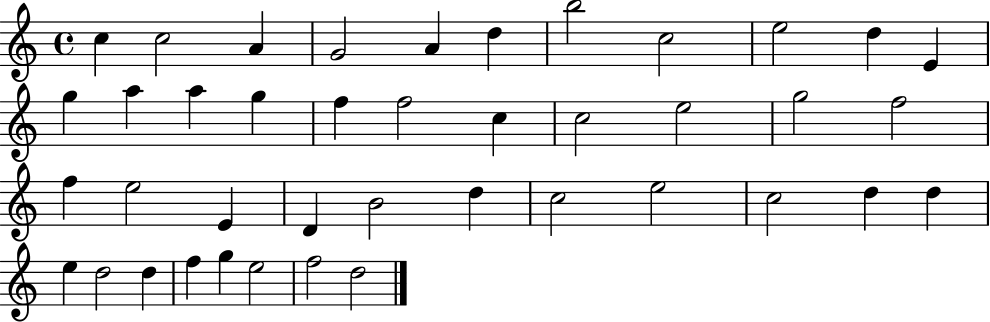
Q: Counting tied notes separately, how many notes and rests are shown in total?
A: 41